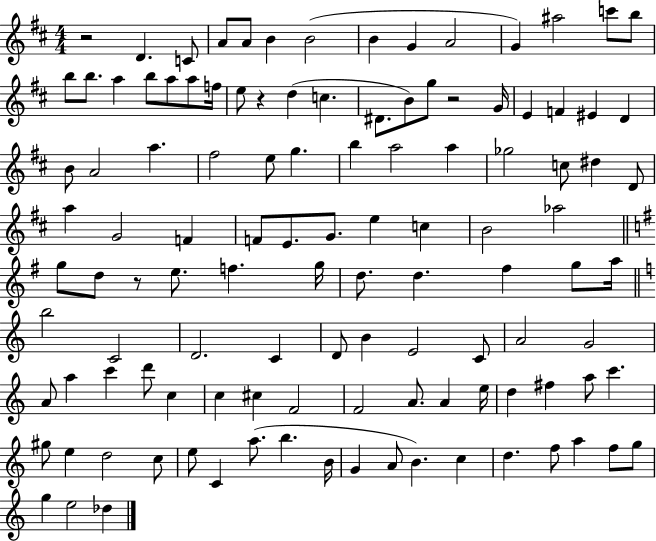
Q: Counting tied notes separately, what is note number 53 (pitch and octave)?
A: B4